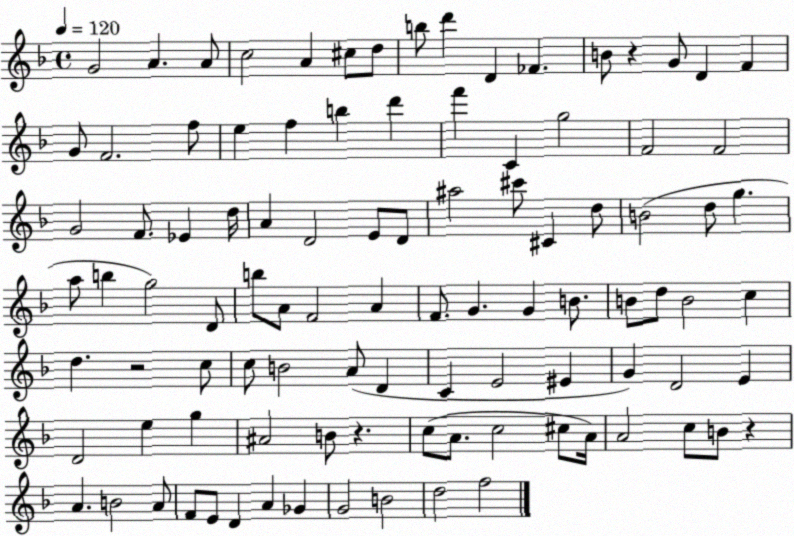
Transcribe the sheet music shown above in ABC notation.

X:1
T:
M:C
L:1/8
Q:1/4=120
K:F
G4 A3 A | c4 A2 ^c d | =b d'2 D2 _F3 | =B z2 G D2 F2 |
G F6 f | e2 f2 =b2 d'2 | f'2 C2 g4 | F4 F4 |
G4 F3/2 _E2 d/2 | A2 D4 E D | ^a4 ^c' ^C2 d | (=B4 d g3 |
a =b2 g4) D | =b A F4 A2 | F3/2 G3 G2 =B3/2 | =B d =B4 c2 |
d3 z4 c | c =B4 (A D2 | C2 E4 ^E2 | G2) D4 E2 |
D4 e2 g2 | ^A4 =B z3 | (c A3/2 c4 ^c A/2) | A4 c =B z2 |
A3 =B4 A | F E D2 A2 _G2 | G4 =B4 | d4 f4 |]